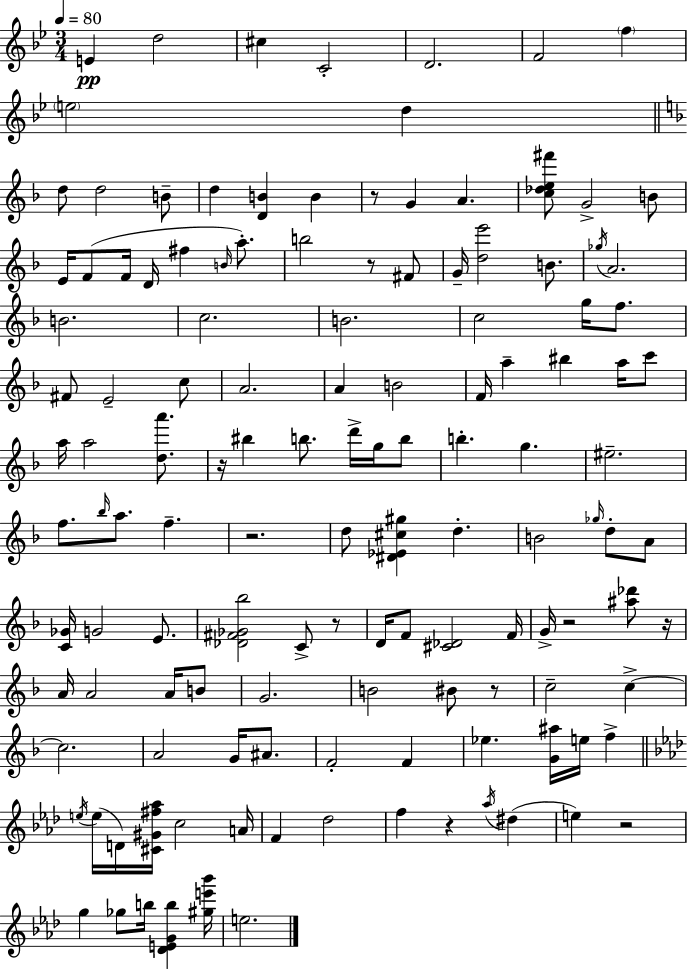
X:1
T:
M:3/4
L:1/8
Q:1/4=80
K:Gm
!pp!=E2 d4 | ^c2 .=C4 | D6 | F4 f2 |
=e4 d2 ||
K:Dm
d d4 !tenuto!=B | d2 [D=B]2 =B2 | z G2 A3 | [c_de^f'] !accent!G4 =B |
E/2 (F F/2 D/2 ^f2 {=B/2} .a3/2) | =b4 z ^F | !tenuto!G/2 [de']4 =B3/2 | {/_g/2} A6 |
=B6 | c6 | =B6 | c4 g/2 f3/2 |
^F !tenuto!E4 c | A6 | A2 =B4 | F/2 !tenuto!a2 ^b2 a/2 c' |
a/2 a4 [da']3/2 | z/2 ^b2 =b3/2 !accent!d'/2 g/2 =b | .=b3 g3 | !tenuto!^e6 |
f3/2 {b/2} a3/2 !tenuto!f3 | z6 | d [^D_E^c^g]2 .=d3 | =B4 {_g/2} .d A |
[C_G]/2 =G4 E3/2 | [_D^F_Gb]4 !accent!C z | D/2 F [^C_D]4 F/2 | !accent!G/2 z4 [^a_d'] z/2 |
A/2 A4 A/2 =B | G6 | =B4 ^B z | !tenuto!c4 !accent!c2- |
c6 | A4 G/2 ^A3/2 | .F4 F2 | _e3 [G^a]/2 =e/2 !accent!f2 ||
K:Ab
{/=e/2} (=e/2 =D/2) [^C^G^fa]/2 =c4 =A/2 | F2 d4 | f2 z2 {/a/2} (^d2 | =e2) z4 |
g2 _g =b/2 [D=E=G=b]2 [^g=e'_b']/2 | =e6 |]